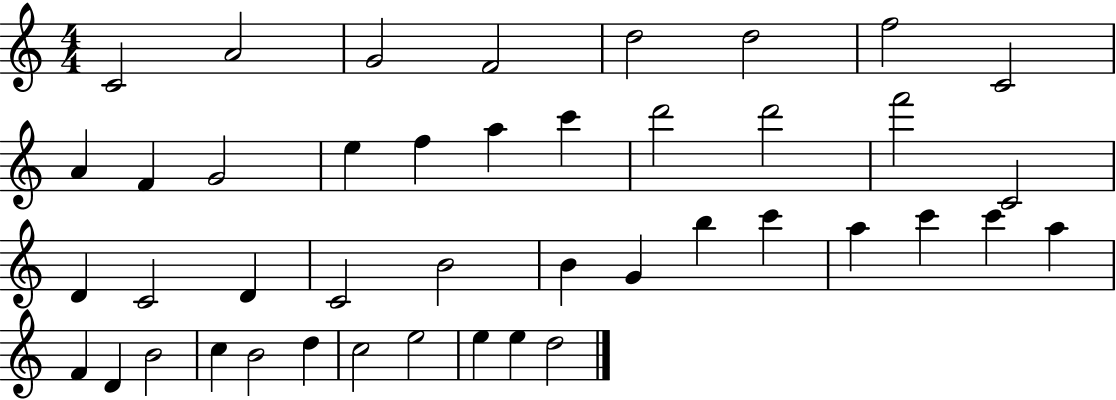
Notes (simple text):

C4/h A4/h G4/h F4/h D5/h D5/h F5/h C4/h A4/q F4/q G4/h E5/q F5/q A5/q C6/q D6/h D6/h F6/h C4/h D4/q C4/h D4/q C4/h B4/h B4/q G4/q B5/q C6/q A5/q C6/q C6/q A5/q F4/q D4/q B4/h C5/q B4/h D5/q C5/h E5/h E5/q E5/q D5/h